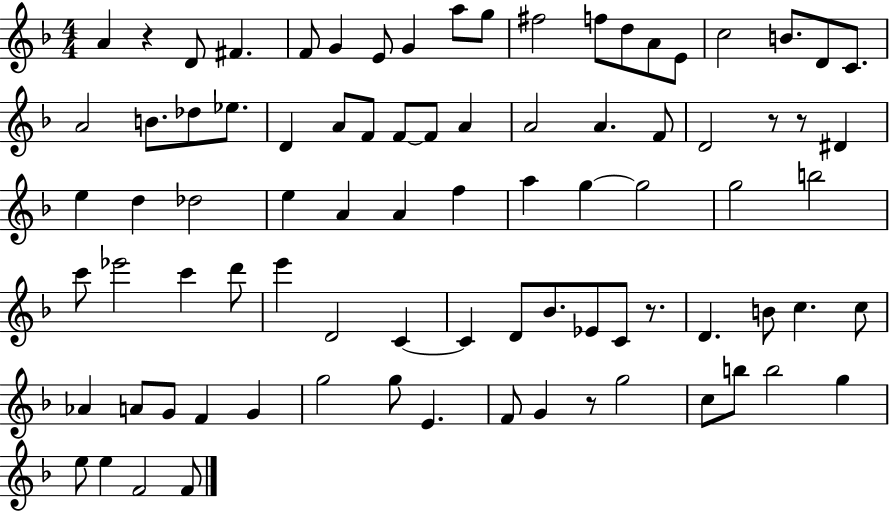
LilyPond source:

{
  \clef treble
  \numericTimeSignature
  \time 4/4
  \key f \major
  a'4 r4 d'8 fis'4. | f'8 g'4 e'8 g'4 a''8 g''8 | fis''2 f''8 d''8 a'8 e'8 | c''2 b'8. d'8 c'8. | \break a'2 b'8. des''8 ees''8. | d'4 a'8 f'8 f'8~ f'8 a'4 | a'2 a'4. f'8 | d'2 r8 r8 dis'4 | \break e''4 d''4 des''2 | e''4 a'4 a'4 f''4 | a''4 g''4~ g''2 | g''2 b''2 | \break c'''8 ees'''2 c'''4 d'''8 | e'''4 d'2 c'4~ | c'4 d'8 bes'8. ees'8 c'8 r8. | d'4. b'8 c''4. c''8 | \break aes'4 a'8 g'8 f'4 g'4 | g''2 g''8 e'4. | f'8 g'4 r8 g''2 | c''8 b''8 b''2 g''4 | \break e''8 e''4 f'2 f'8 | \bar "|."
}